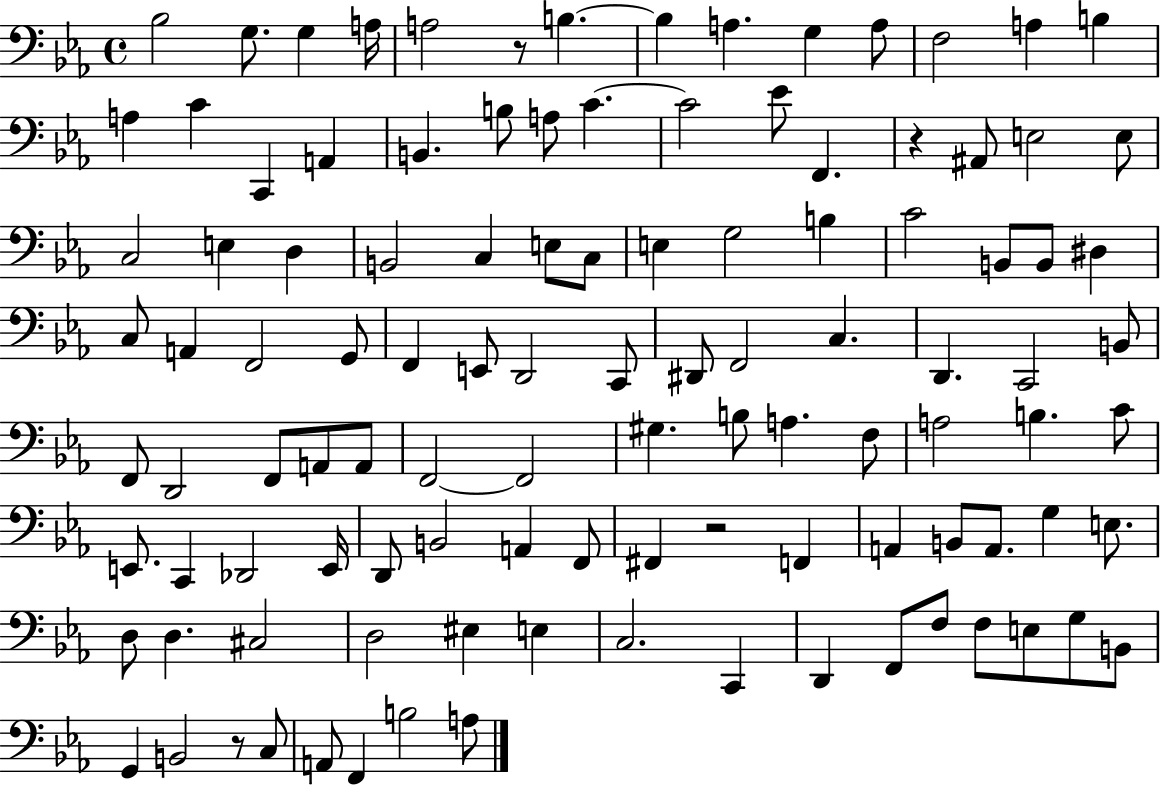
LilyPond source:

{
  \clef bass
  \time 4/4
  \defaultTimeSignature
  \key ees \major
  bes2 g8. g4 a16 | a2 r8 b4.~ | b4 a4. g4 a8 | f2 a4 b4 | \break a4 c'4 c,4 a,4 | b,4. b8 a8 c'4.~ | c'2 ees'8 f,4. | r4 ais,8 e2 e8 | \break c2 e4 d4 | b,2 c4 e8 c8 | e4 g2 b4 | c'2 b,8 b,8 dis4 | \break c8 a,4 f,2 g,8 | f,4 e,8 d,2 c,8 | dis,8 f,2 c4. | d,4. c,2 b,8 | \break f,8 d,2 f,8 a,8 a,8 | f,2~ f,2 | gis4. b8 a4. f8 | a2 b4. c'8 | \break e,8. c,4 des,2 e,16 | d,8 b,2 a,4 f,8 | fis,4 r2 f,4 | a,4 b,8 a,8. g4 e8. | \break d8 d4. cis2 | d2 eis4 e4 | c2. c,4 | d,4 f,8 f8 f8 e8 g8 b,8 | \break g,4 b,2 r8 c8 | a,8 f,4 b2 a8 | \bar "|."
}